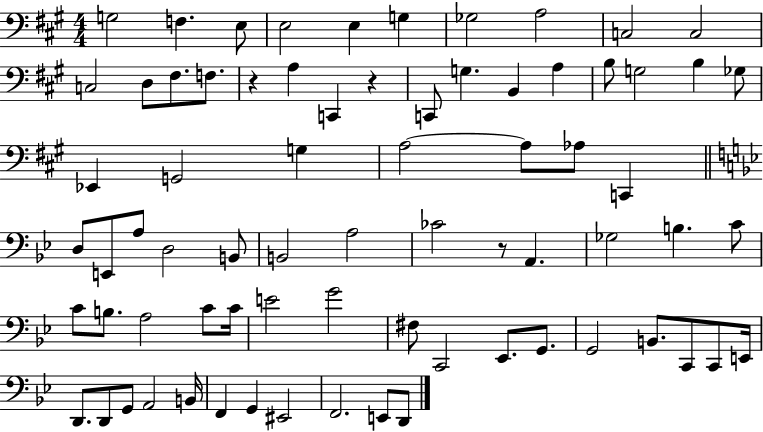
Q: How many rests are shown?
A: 3